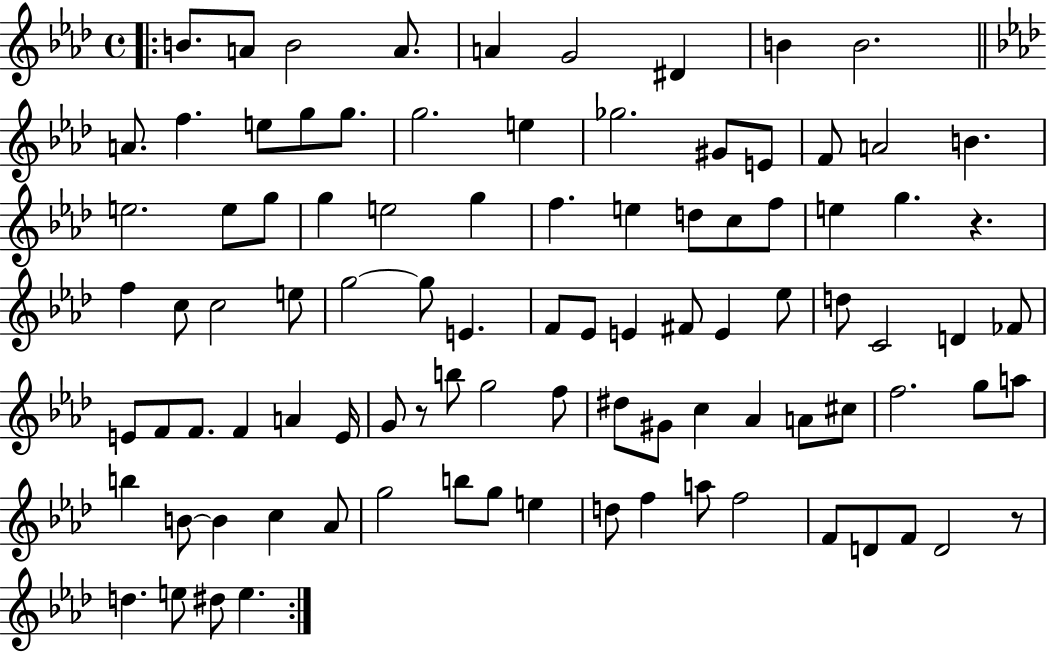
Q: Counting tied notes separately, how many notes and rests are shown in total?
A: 95